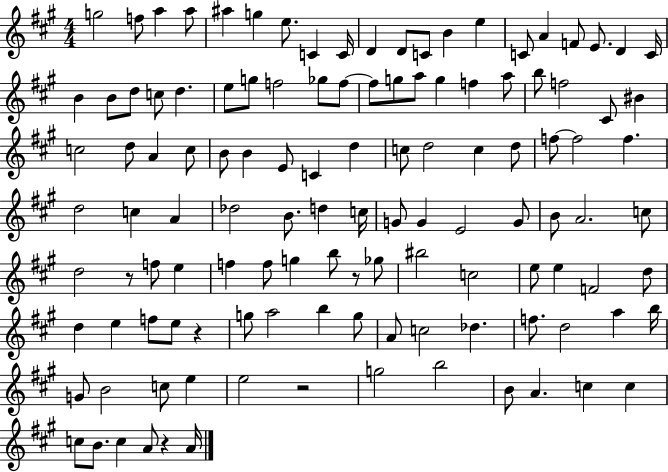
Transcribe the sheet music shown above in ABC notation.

X:1
T:
M:4/4
L:1/8
K:A
=g4 =f a2 a | ^a2 =g2 e3/2 =C2 =C/2 | D2 D =C B2 e2 | =C A2 =F E3/2 D2 =C/2 |
B2 B d =c d3 | e =g =f4 _g =f- | =f =g a =g2 =f2 a | b =f4 C ^B2 |
=c4 d A2 =c | B B2 E =C2 d2 | =c d4 =c2 d | =f- =f4 =f3 |
d4 =c2 A2 | _d4 B3/2 =d2 =c/2 | =G =G2 E4 =G | B A6 =c |
d4 z =f e2 | =f2 =f =g2 b z _g | ^b4 =c4 | e e2 =F4 d |
d2 e2 =f e z2 | =g a4 b2 =g | A =c4 _d3 | =f3/2 d4 a2 b/2 |
=G B4 =c e2 | e4 z4 | =g4 b4 | B A3 =c2 =c2 |
=c B3/2 =c2 A z2 A/2 |]